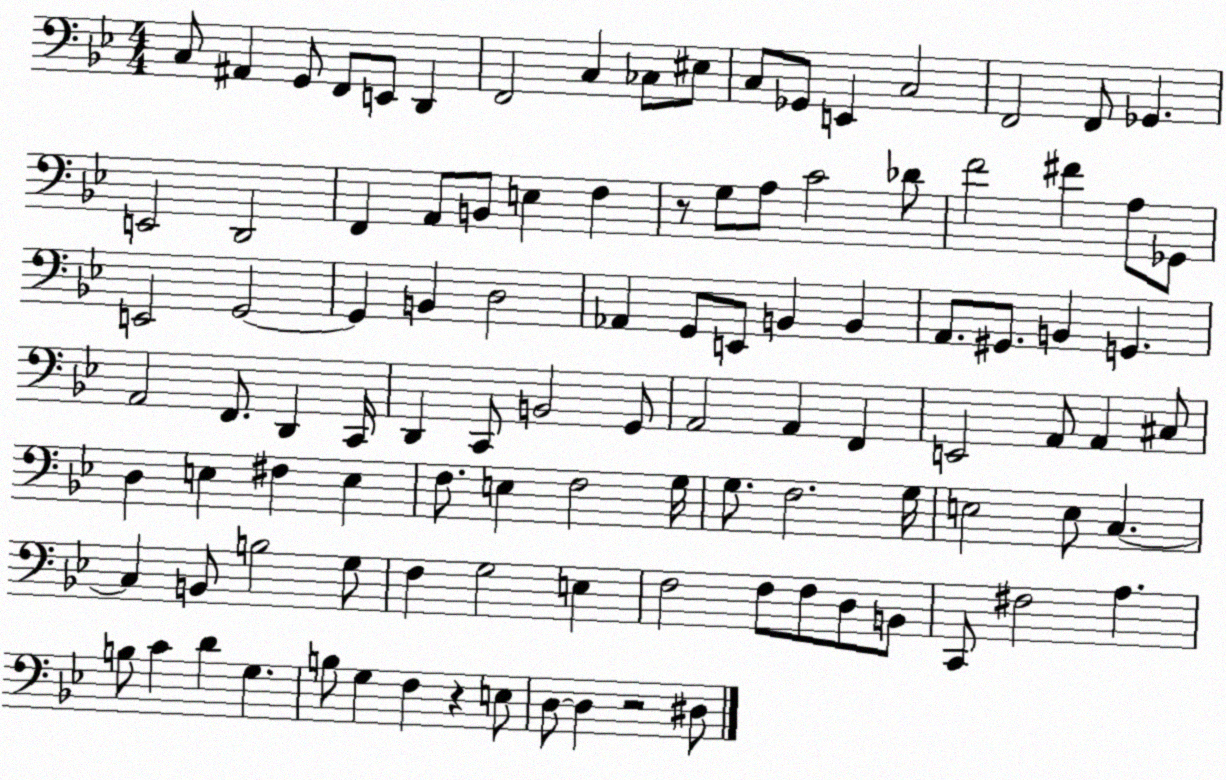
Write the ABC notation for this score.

X:1
T:
M:4/4
L:1/8
K:Bb clef=bass
C, ^A,,2 G,, F,, =E,, D,,2 | F,,4 C,2 _C, ^E, | C, _G,, =E,,2 C,4 | F,,4 F,, _G,,3 |
=E,,4 D,,4 | F,,2 A,, =B,, =E,2 F,2 | z G, A, C4 _D | F4 ^F2 A, _G,, |
=E,,4 G,,4- | G,,2 =B,,2 D,4 | _A,,2 G,, =E,, =B,,2 =B,,2 | A,,3/2 ^G,,3/2 =B,,2 =G,,3 |
A,,4 F,,3/2 D,,2 C,,/2 | D,,2 C,, =B,,4 G,, | A,,4 A,,2 F,,2 | =E,,4 A,, A,,2 ^C, |
D,2 =E,2 ^F,2 =E,2 | F,3/2 =E,2 F,4 G,/2 | G,3/2 F,6 G,/2 | =E,4 =E, C,3- |
C,2 =B,, =B,4 G, | F,2 G,4 =E,2 | F,4 F, F, D, =B,, | C,, ^F,4 A,3 |
=B, C2 D2 G,3 | =B, G,2 F,2 z2 =E, | D,- D,2 z4 ^D, |]